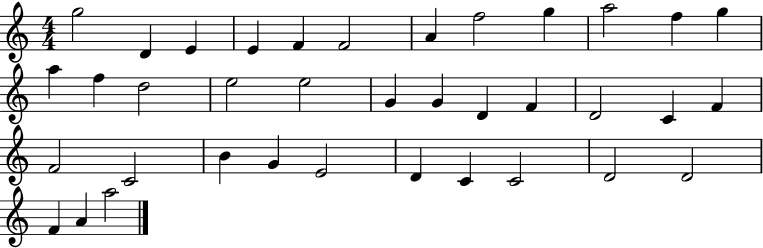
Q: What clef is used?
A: treble